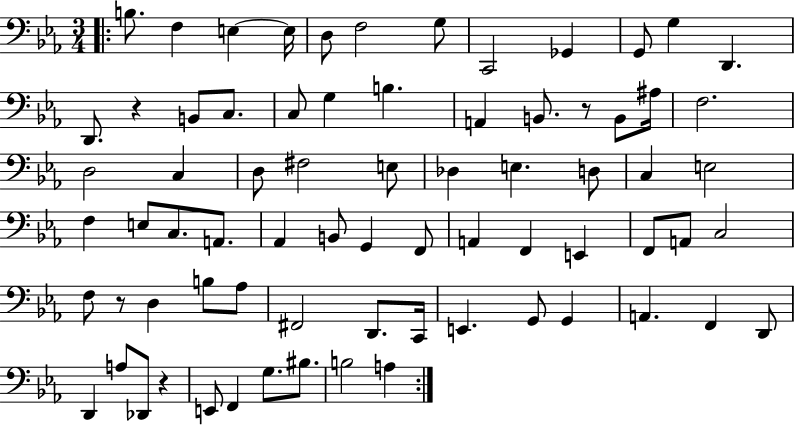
B3/e. F3/q E3/q E3/s D3/e F3/h G3/e C2/h Gb2/q G2/e G3/q D2/q. D2/e. R/q B2/e C3/e. C3/e G3/q B3/q. A2/q B2/e. R/e B2/e A#3/s F3/h. D3/h C3/q D3/e F#3/h E3/e Db3/q E3/q. D3/e C3/q E3/h F3/q E3/e C3/e. A2/e. Ab2/q B2/e G2/q F2/e A2/q F2/q E2/q F2/e A2/e C3/h F3/e R/e D3/q B3/e Ab3/e F#2/h D2/e. C2/s E2/q. G2/e G2/q A2/q. F2/q D2/e D2/q A3/e Db2/e R/q E2/e F2/q G3/e. B#3/e. B3/h A3/q